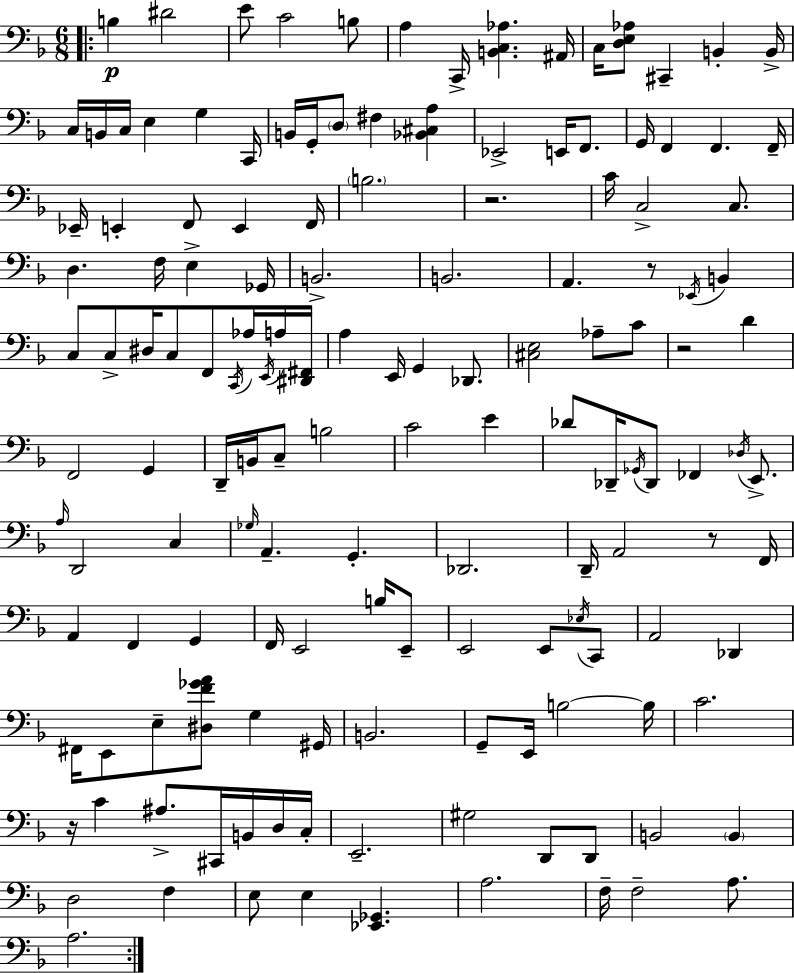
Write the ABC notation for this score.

X:1
T:
M:6/8
L:1/8
K:Dm clef=bass
|: !p!=B,2 ^D4 | E C4 =B, | A,2 !accent!C,,/2 [=B,,C,_A,]3 ^A,,/2 | C,/2 [D,E,_A,] !tenuto!^C,,2 .=B,,2 !accent!=B,,/2 |
C,/2 =B,,/2 C,/2 E,2 G,2 C,,/2 | =B,,/2 .G,,/2 D, ^F,2 [_B,,^C,A,]2 | !accent!_E,,4 =E,,/2 F,,3/2 | G,,/2 F,,2 F,,3 !tenuto!F,,/2 |
!tenuto!_E,,/2 .=E,,2 F,, =E,,2 F,,/2 | =B,6 | z6 | C/2 !accent!C,4 C,3/2 |
D,3 F,/2 !accent!E,2 _G,,/2 | !accent!=B,,6 | =B,,6 | A,,3 z {/_E,,/2} =B,,2 |
C, !accent!C, ^D,/2 C, F,, {/C,,/2} _A,/2 {/E,,/2} =A,/2 [^D,,^F,,]/2 | A,2 E,,/2 G,,2 _D,,3/2 | [^C,E,]4 !tenuto!_A, =C | z4 D2 |
F,,4 G,,2 | !tenuto!D,,/2 =B,,/2 !tenuto!C, =B,4 | C4 E2 | _D !tenuto!_D,,/2 {/_G,,/2} _D,, _F,,2 {/_D,/2} !accent!E,,3/2 |
{A,/2} D,,4 C,2 | {_G,/2} !tenuto!A,,3 .=G,,3 | _D,,6 | !tenuto!D,,/2 A,,4 z F,,/2 |
A,,2 F,,2 G,,2 | F,,/2 E,,4 =B,/2 !tenuto!E,, | E,,4 E,, {/_E,/2} C,, | A,,4 _D,,2 |
^F,,/2 E,, !tenuto!E, [^D,=F_GA] =G,2 ^G,,/2 | =B,,6 | !tenuto!G,, E,,/2 =B,4- =B,/2 | C6 |
z/2 C2 !accent!^A,3/2 ^C,,/2 =B,,/2 D,/2 .=C,/2 | !tenuto!E,,6 | ^G,4 D,, D,, | =B,,4 =B,,2 |
D,4 F,2 | E, E,2 [_E,,_G,,]3 | A,6 | !tenuto!F,/2 !tenuto!F,4 A,3/2 |
A,6 :|